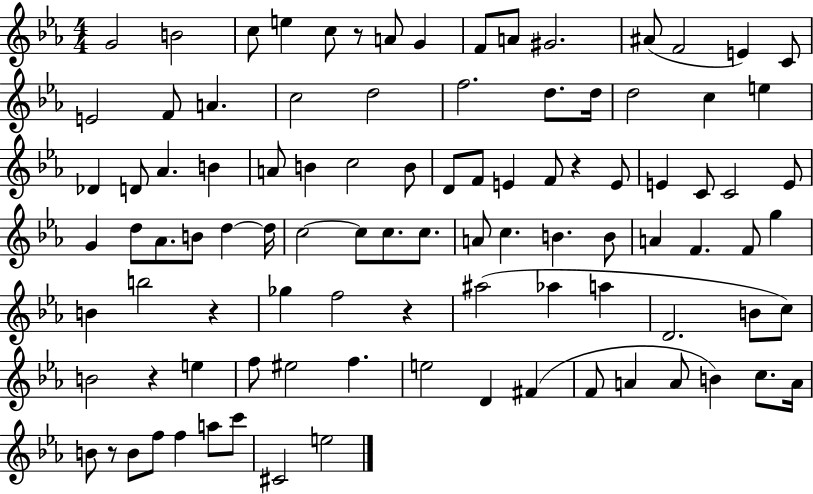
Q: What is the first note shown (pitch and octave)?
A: G4